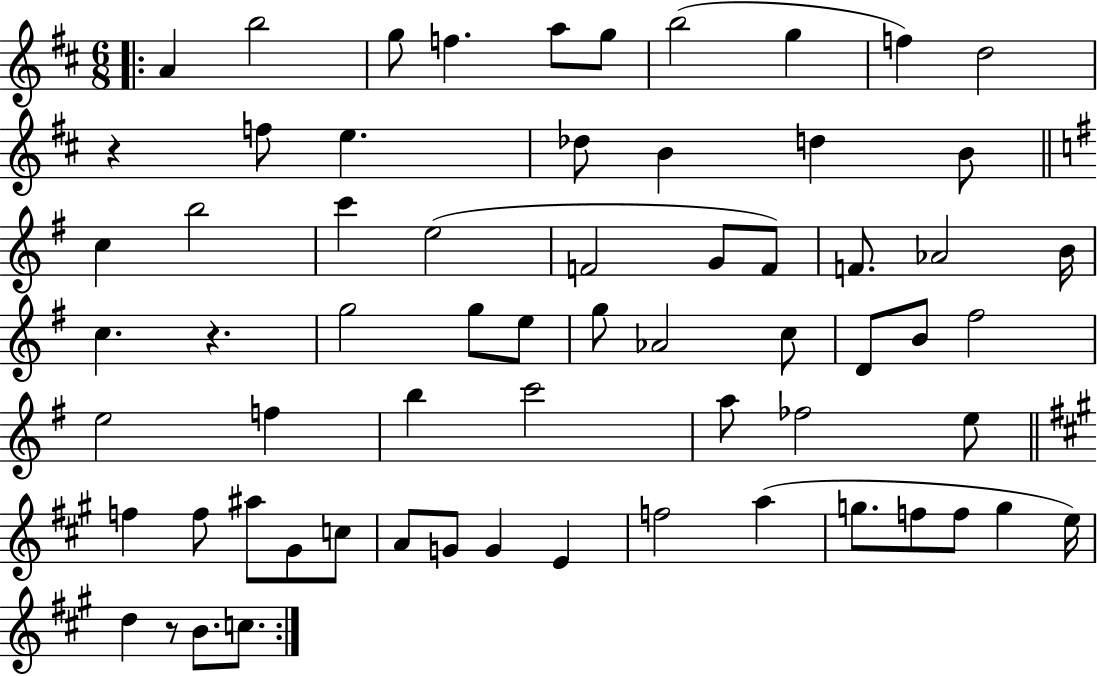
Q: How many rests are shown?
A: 3